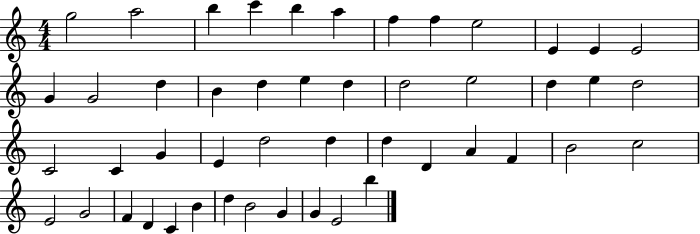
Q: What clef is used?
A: treble